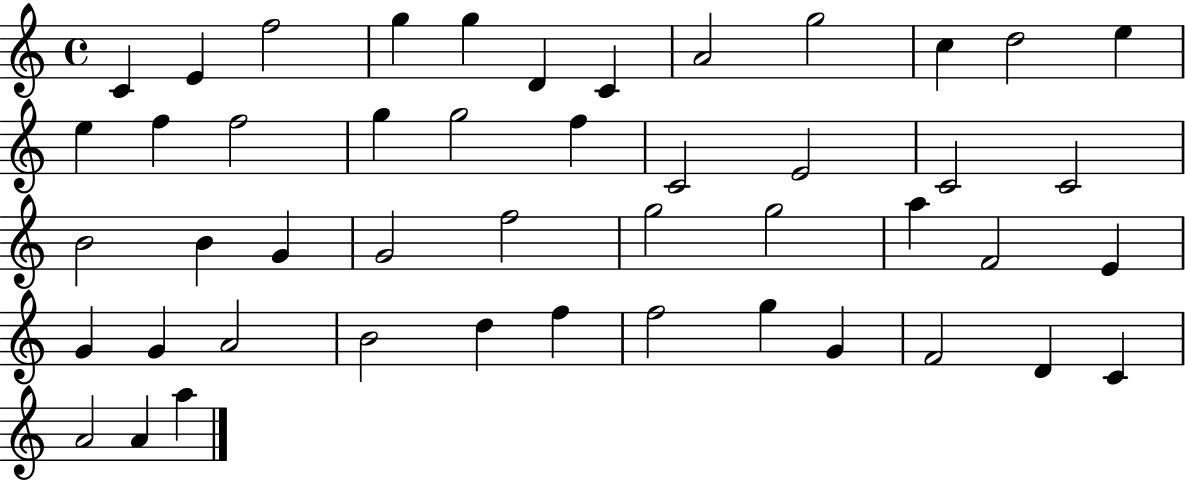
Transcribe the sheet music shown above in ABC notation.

X:1
T:
M:C
L:1/8
K:C
C2 E2 f4 | g2 g2 D2 C2 | A4 g4 | c2 d4 e2 |
e2 f2 f4 | g2 g4 f2 | C4 E4 | C4 C4 |
B4 B2 G2 | G4 f4 | g4 g4 | a2 F4 E2 |
G2 G2 A4 | B4 d2 f2 | f4 g2 G2 | F4 D2 C2 |
A4 A2 a2 |]